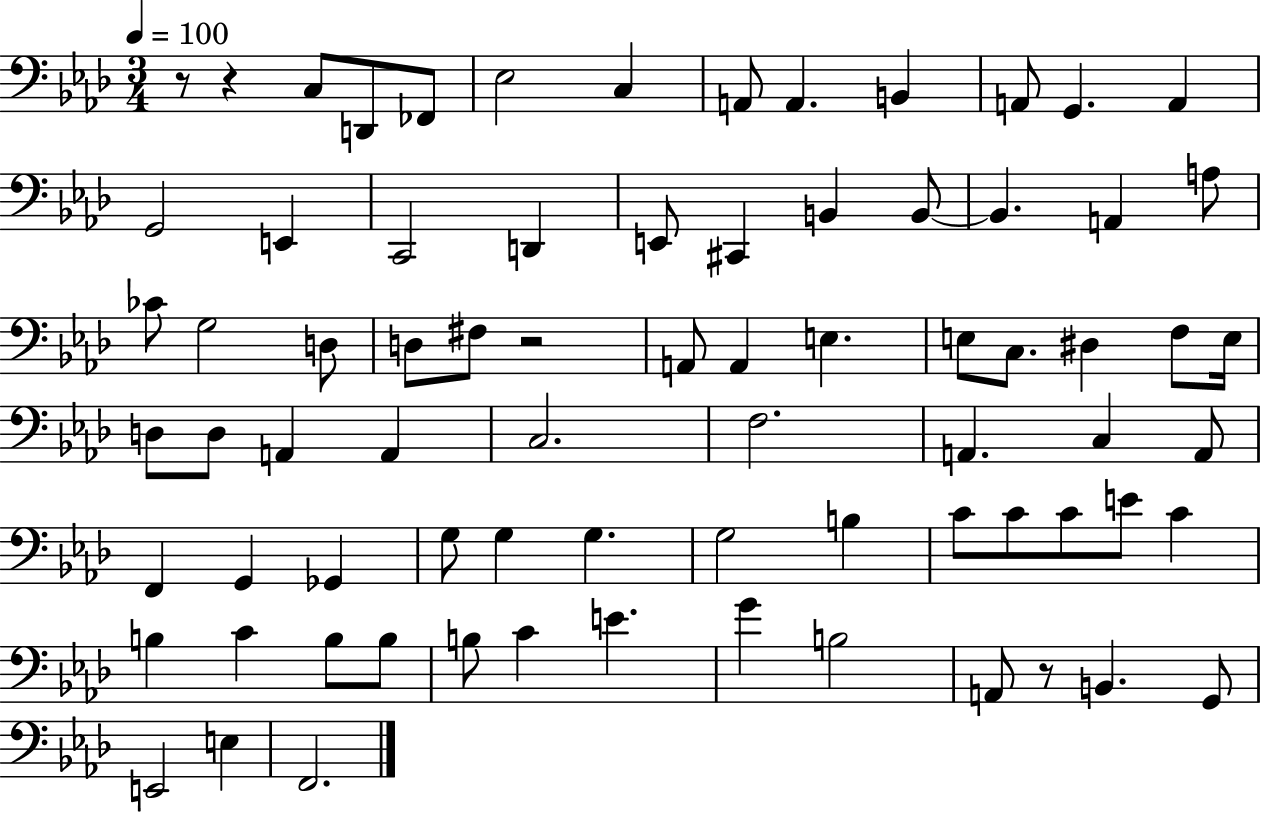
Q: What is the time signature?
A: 3/4